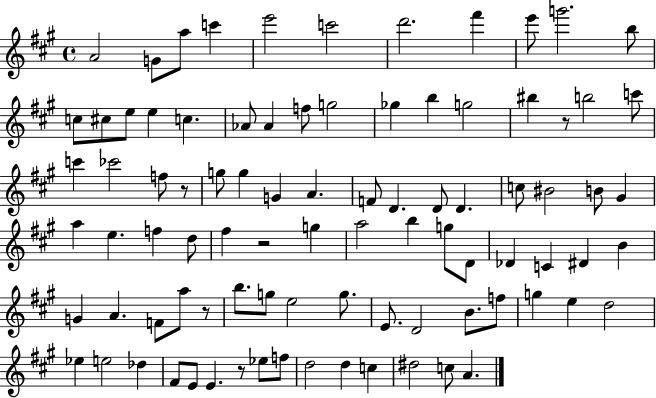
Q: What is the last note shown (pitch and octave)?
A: A4